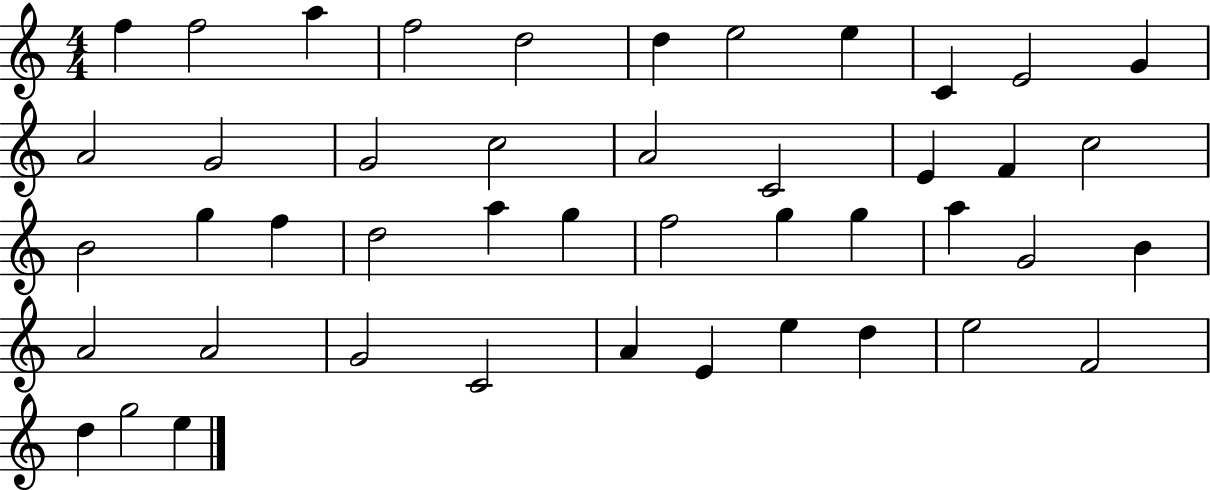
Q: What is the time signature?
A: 4/4